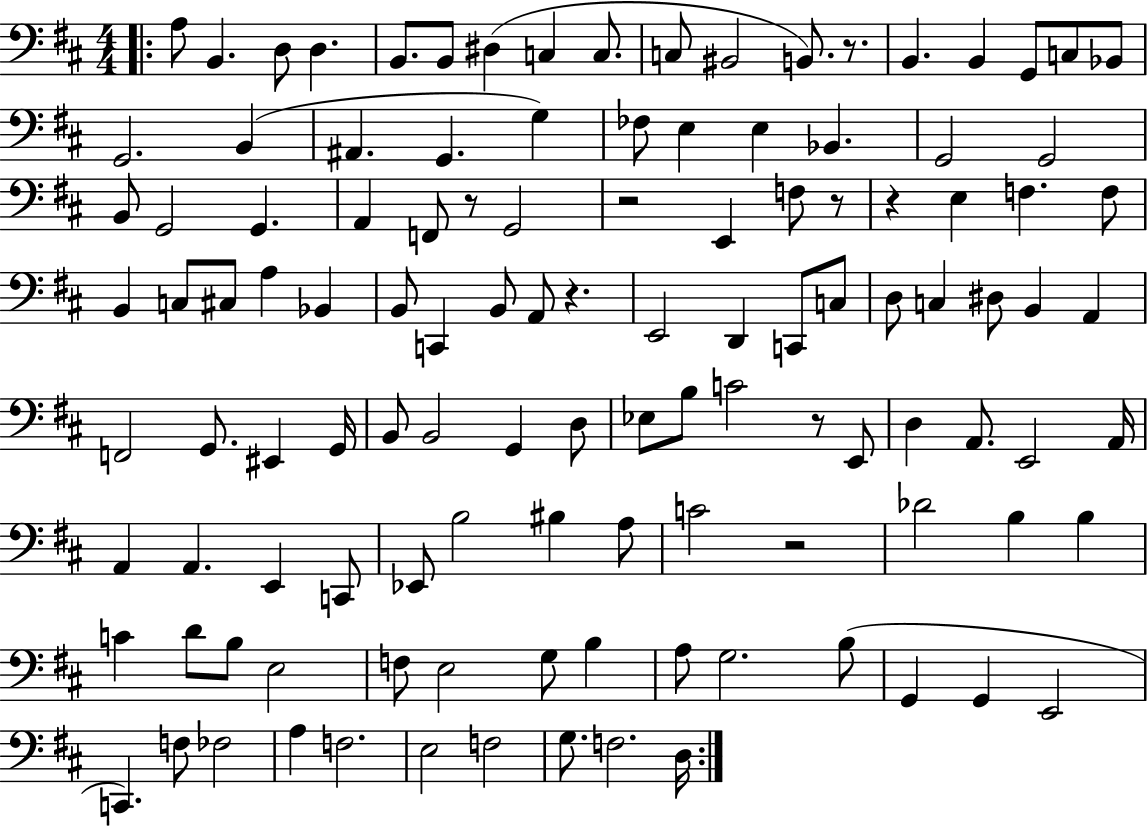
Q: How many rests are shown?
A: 8